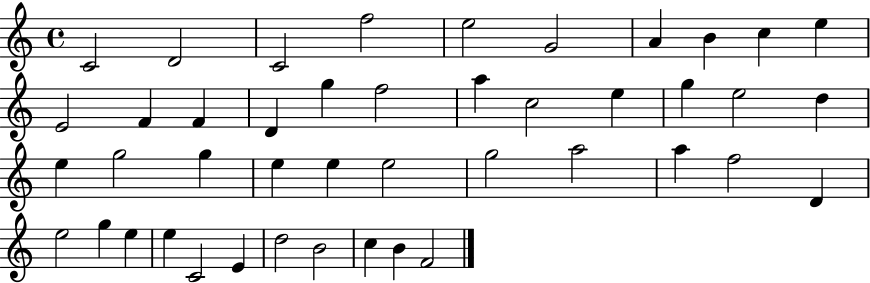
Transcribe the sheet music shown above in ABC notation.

X:1
T:
M:C
L:1/8
K:C
C4 D4 | C4 f4 | e4 G4 | A2 B2 c2 e2 |
E4 F2 F2 | D2 g2 f4 | a2 c4 e2 | g2 e4 d2 |
e2 g4 g2 | e2 e2 e4 | g4 a4 | a2 f4 D2 |
e4 g2 e2 | e2 C4 E2 | d4 B4 | c2 B2 F4 |]